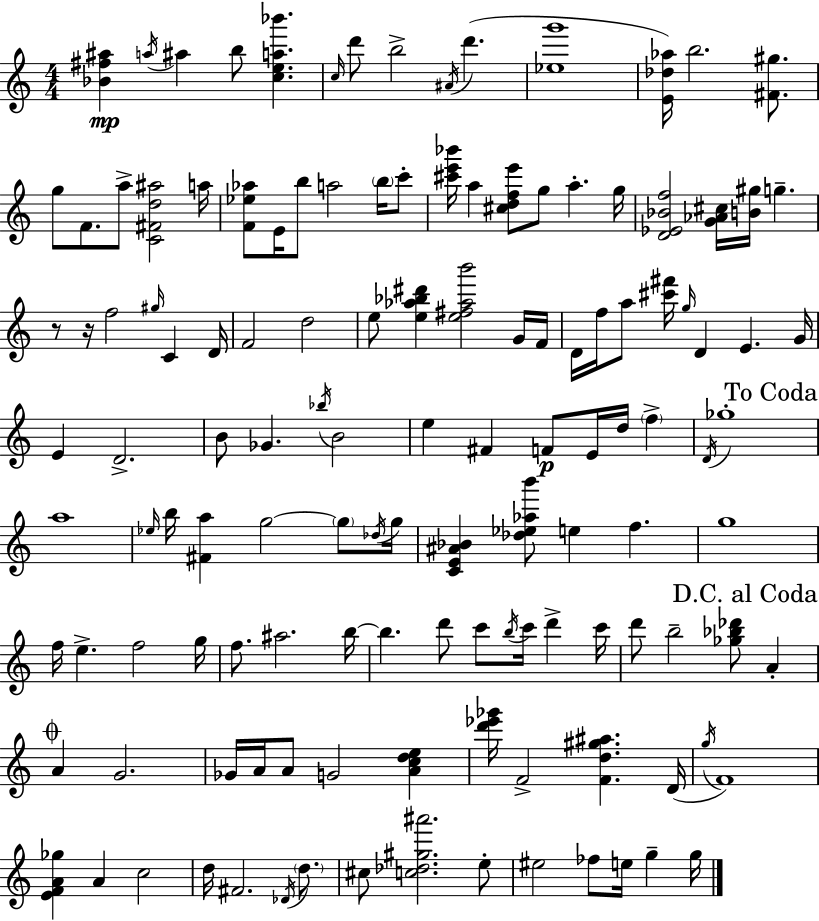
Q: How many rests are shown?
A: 2